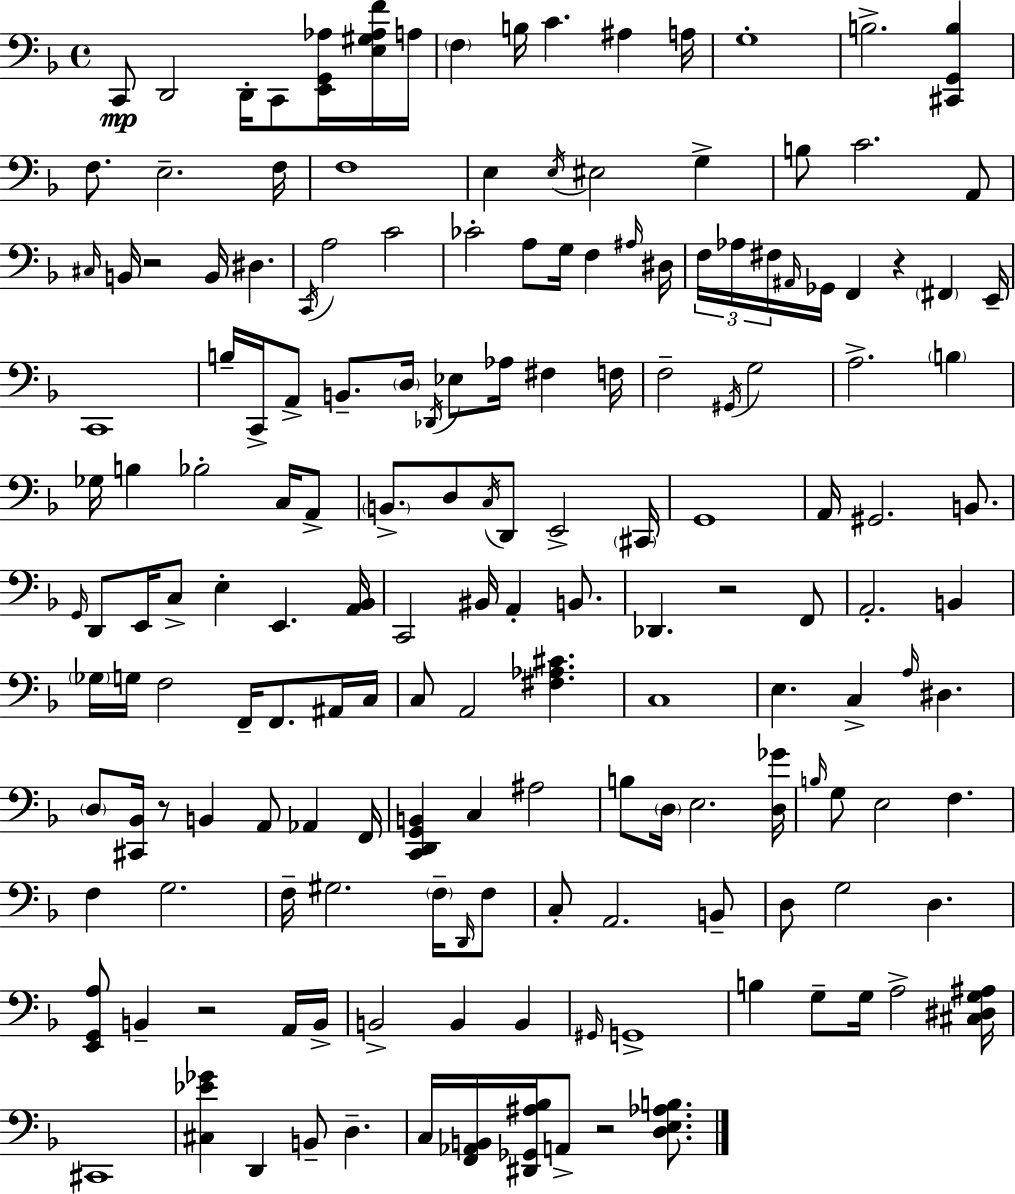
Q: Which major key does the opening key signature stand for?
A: F major